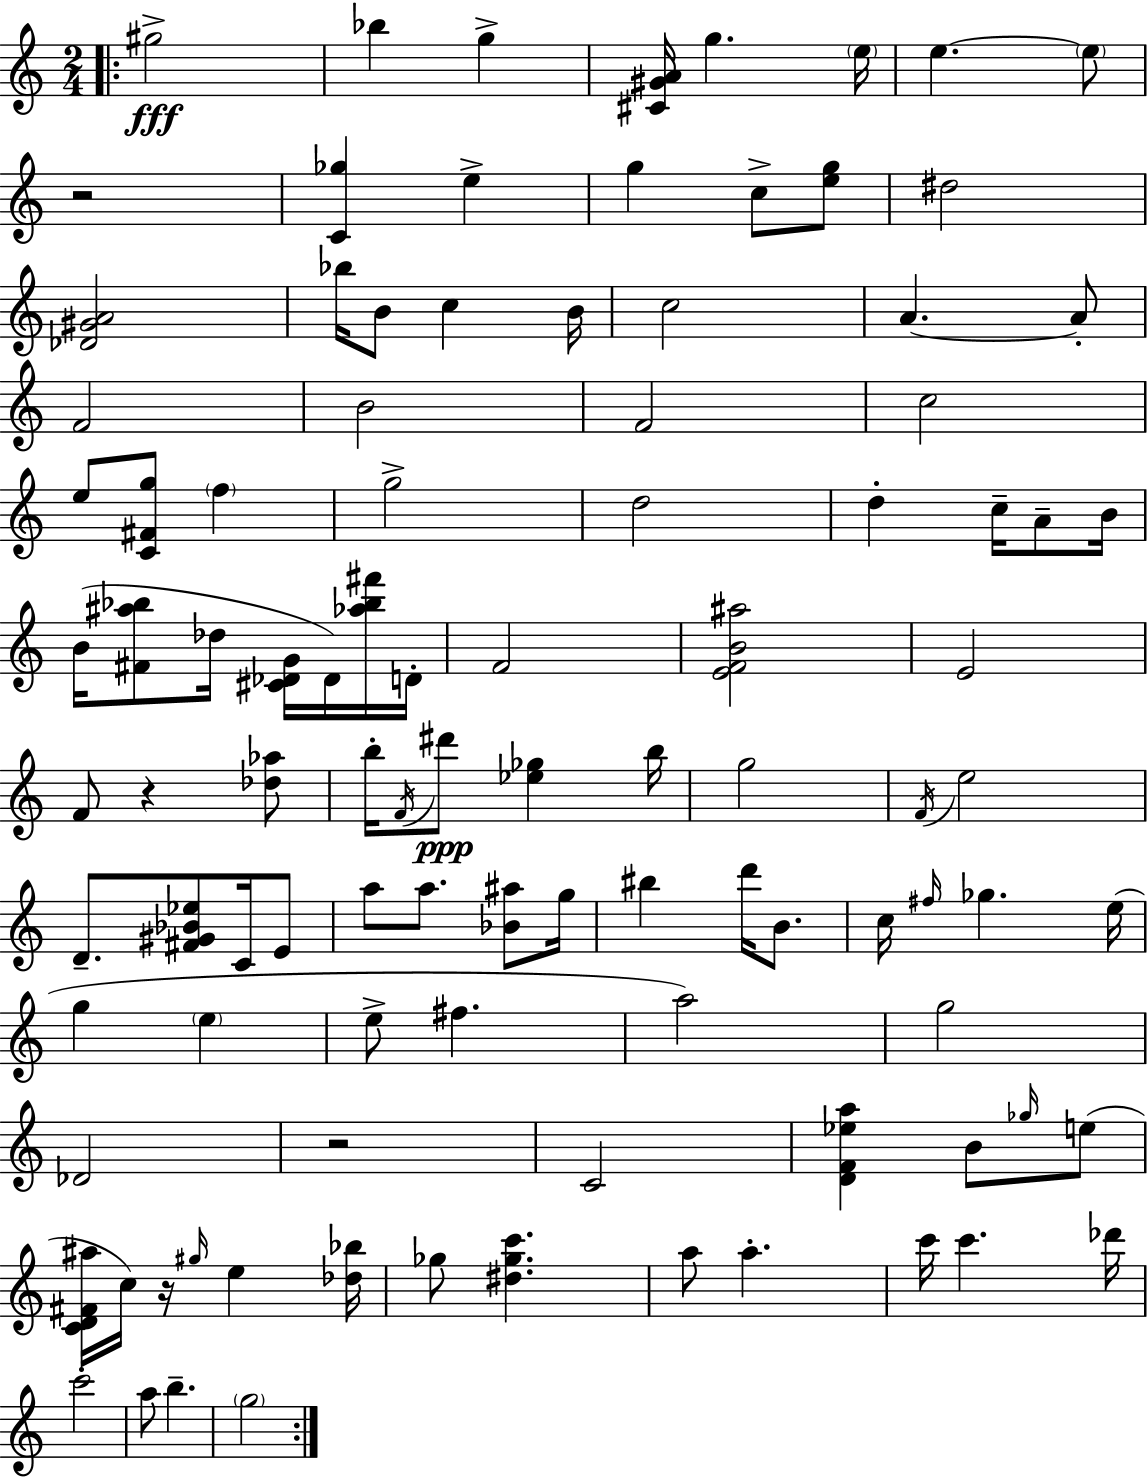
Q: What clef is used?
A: treble